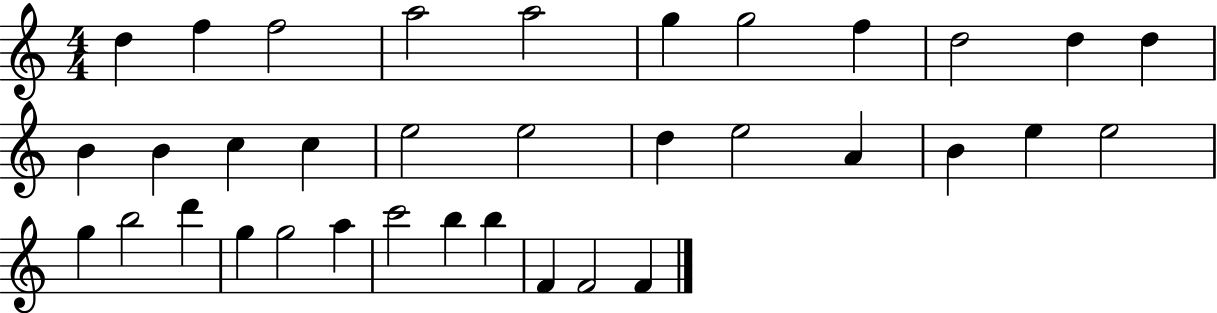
{
  \clef treble
  \numericTimeSignature
  \time 4/4
  \key c \major
  d''4 f''4 f''2 | a''2 a''2 | g''4 g''2 f''4 | d''2 d''4 d''4 | \break b'4 b'4 c''4 c''4 | e''2 e''2 | d''4 e''2 a'4 | b'4 e''4 e''2 | \break g''4 b''2 d'''4 | g''4 g''2 a''4 | c'''2 b''4 b''4 | f'4 f'2 f'4 | \break \bar "|."
}